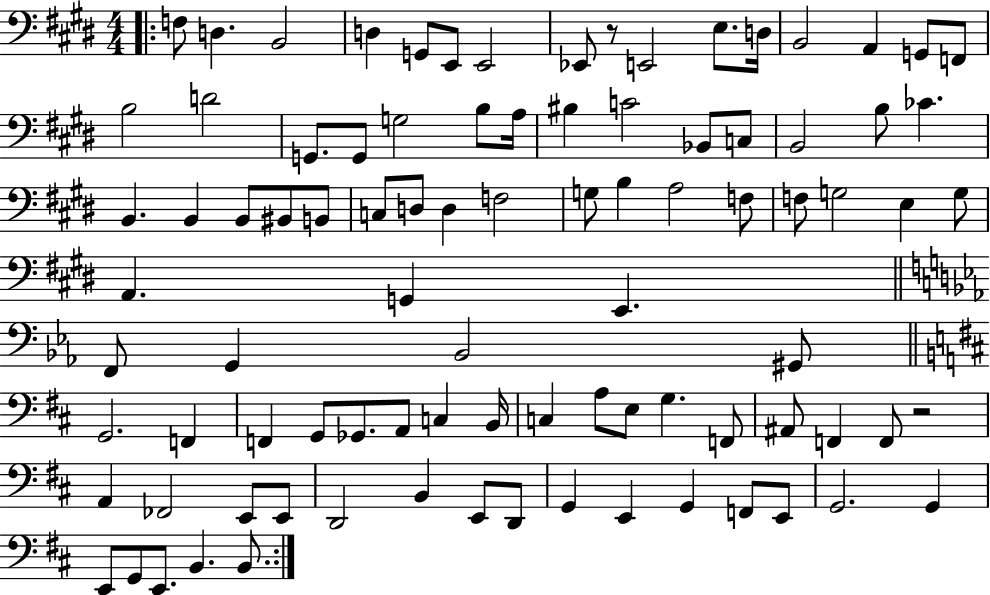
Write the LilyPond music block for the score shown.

{
  \clef bass
  \numericTimeSignature
  \time 4/4
  \key e \major
  \repeat volta 2 { \bar ".|:" f8 d4. b,2 | d4 g,8 e,8 e,2 | ees,8 r8 e,2 e8. d16 | b,2 a,4 g,8 f,8 | \break b2 d'2 | g,8. g,8 g2 b8 a16 | bis4 c'2 bes,8 c8 | b,2 b8 ces'4. | \break b,4. b,4 b,8 bis,8 b,8 | c8 d8 d4 f2 | g8 b4 a2 f8 | f8 g2 e4 g8 | \break a,4. g,4 e,4. | \bar "||" \break \key ees \major f,8 g,4 bes,2 gis,8 | \bar "||" \break \key d \major g,2. f,4 | f,4 g,8 ges,8. a,8 c4 b,16 | c4 a8 e8 g4. f,8 | ais,8 f,4 f,8 r2 | \break a,4 fes,2 e,8 e,8 | d,2 b,4 e,8 d,8 | g,4 e,4 g,4 f,8 e,8 | g,2. g,4 | \break e,8 g,8 e,8. b,4. b,8. | }
}